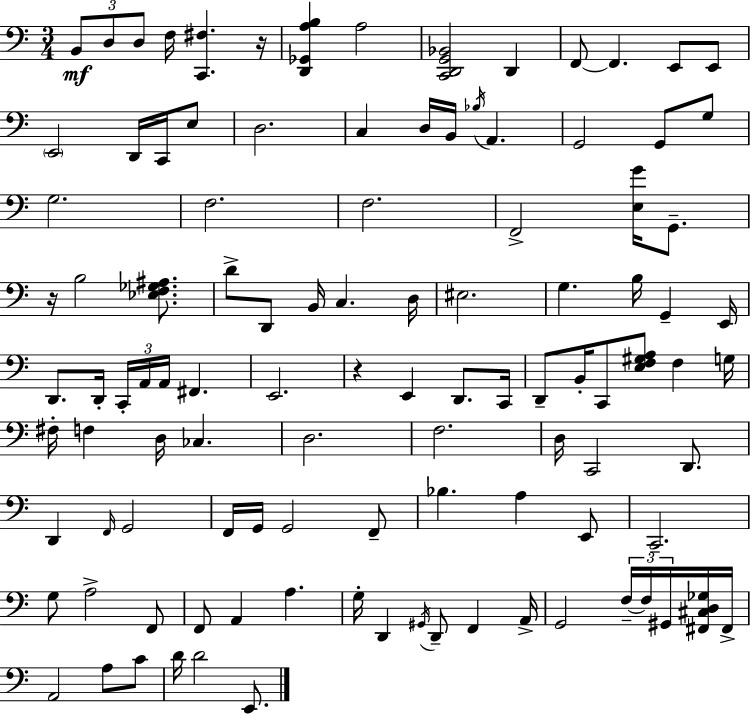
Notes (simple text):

3(B2/e D3/e D3/e) F3/s [C2,F#3]/q. R/s [D2,Gb2,A3,B3]/q A3/h [C2,D2,G2,Bb2]/h D2/q F2/e F2/q. E2/e E2/e E2/h D2/s C2/s E3/e D3/h. C3/q D3/s B2/s {Bb3/s} A2/q. G2/h G2/e G3/e G3/h. F3/h. F3/h. F2/h [E3,G4]/s G2/e. R/s B3/h [Eb3,F3,Gb3,A#3]/e. D4/e D2/e B2/s C3/q. D3/s E#3/h. G3/q. B3/s G2/q E2/s D2/e. D2/s 3(C2/s A2/s A2/s) F#2/q. E2/h. R/q E2/q D2/e. C2/s D2/e B2/s C2/e [E3,F3,G#3,A3]/e F3/q G3/s F#3/s F3/q D3/s Cb3/q. D3/h. F3/h. D3/s C2/h D2/e. D2/q {F2/s} G2/h F2/s G2/s G2/h F2/e Bb3/q. A3/q E2/e C2/h. G3/e A3/h F2/e F2/e A2/q A3/q. G3/s D2/q {G#2/s} D2/e F2/q A2/s G2/h 3(F3/s F3/s G#2/s) [F#2,C#3,D3,Gb3]/s F#2/s A2/h A3/e C4/e D4/s D4/h E2/e.